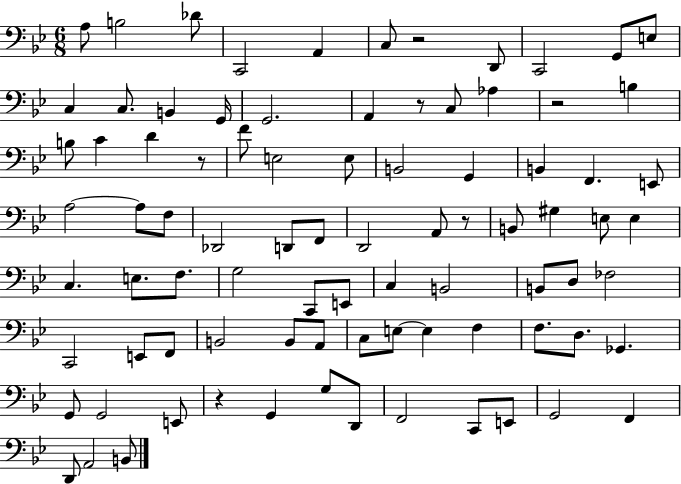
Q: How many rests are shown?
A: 6